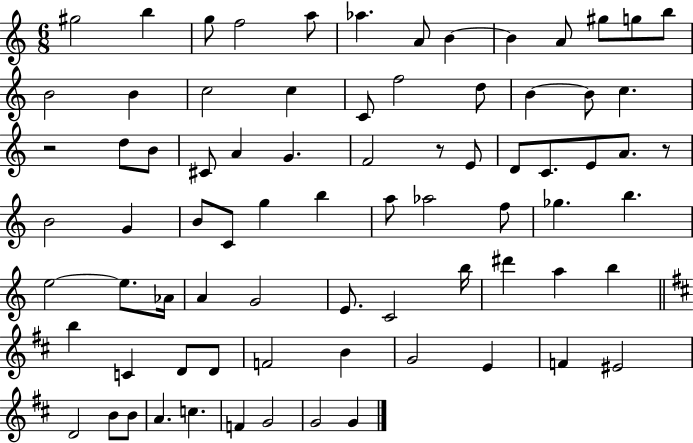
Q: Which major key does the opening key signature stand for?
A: C major